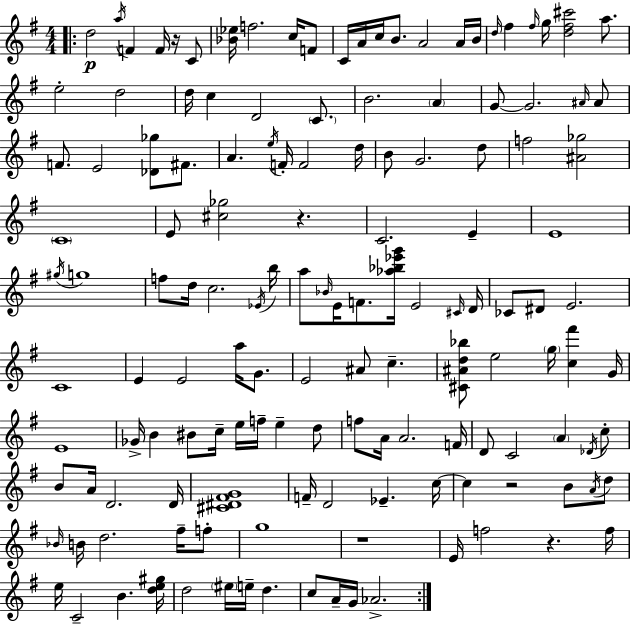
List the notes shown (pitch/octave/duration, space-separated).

D5/h {A5/s} F4/q F4/s R/s C4/e [Bb4,Eb5]/s F5/h. C5/s F4/e C4/s A4/s C5/s B4/e. A4/h A4/s B4/s {D5/s} F#5/q {F#5/s} G5/s [D5,F#5,C#6]/h A5/e. E5/h D5/h D5/s C5/q D4/h C4/e. B4/h. A4/q G4/e G4/h. {A#4/s} A#4/e F4/e. E4/h [Db4,Gb5]/e F#4/e. A4/q. {E5/s} F4/s F4/h D5/s B4/e G4/h. D5/e F5/h [A#4,Gb5]/h C4/w E4/e [C#5,Gb5]/h R/q. C4/h. E4/q E4/w {G#5/s} G5/w F5/e D5/s C5/h. {Eb4/s} B5/s A5/e {Bb4/s} E4/s F4/e. [Ab5,Bb5,Eb6,G6]/s E4/h {C#4/s} D4/s Cb4/e D#4/e E4/h. C4/w E4/q E4/h A5/s G4/e. E4/h A#4/e C5/q. [C#4,A#4,D5,Bb5]/e E5/h G5/s [C5,F#6]/q G4/s E4/w Gb4/s B4/q B#4/e C5/s E5/s F5/s E5/q D5/e F5/e A4/s A4/h. F4/s D4/e C4/h A4/q {Db4/s} C5/e B4/e A4/s D4/h. D4/s [C#4,D#4,F#4,G4]/w F4/s D4/h Eb4/q. C5/s C5/q R/h B4/e {A4/s} D5/e {Bb4/s} B4/s D5/h. F#5/s F5/e G5/w R/w E4/s F5/h R/q. F5/s E5/s C4/h B4/q. [D5,E5,G#5]/s D5/h E#5/s E5/s D5/q. C5/e A4/s G4/s Ab4/h.